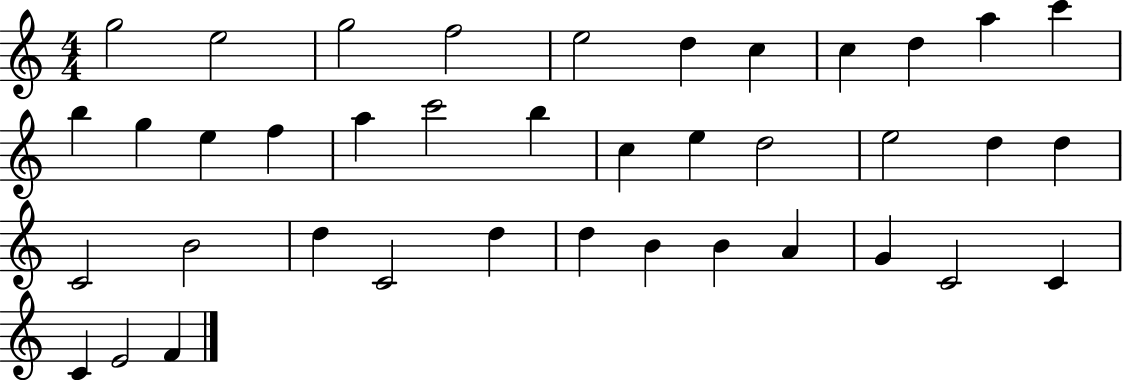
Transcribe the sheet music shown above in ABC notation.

X:1
T:
M:4/4
L:1/8
K:C
g4 e4 | g4 f4 | e4 d2 c2 | c2 d2 a2 c'2 |
b2 g2 e2 f2 | a2 c'4 b2 | c2 e2 d4 | e4 d2 d2 |
C4 B4 | d2 C4 d2 | d2 B2 B2 A2 | G2 C4 C2 |
C2 E4 F2 |]